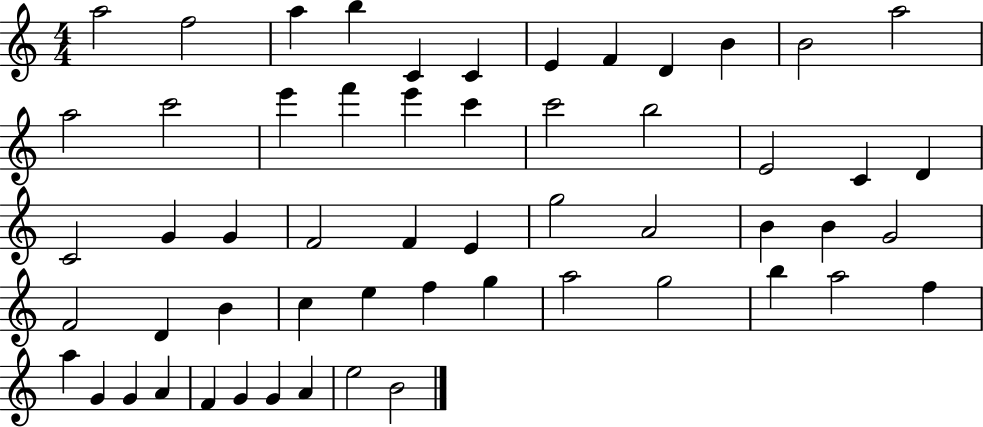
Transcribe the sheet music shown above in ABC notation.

X:1
T:
M:4/4
L:1/8
K:C
a4 f4 | a2 b2 C2 C2 | E2 F2 D2 B2 | B4 a4 |
a4 c'4 | e'2 f'2 e'2 c'2 | c'4 b4 | E4 C2 D2 |
C4 G2 G2 | F4 F2 E2 | g4 A4 | B2 B2 G4 |
F4 D2 B2 | c2 e2 f2 g2 | a4 g4 | b2 a4 f2 |
a2 G2 G2 A2 | F2 G2 G2 A2 | e4 B4 |]